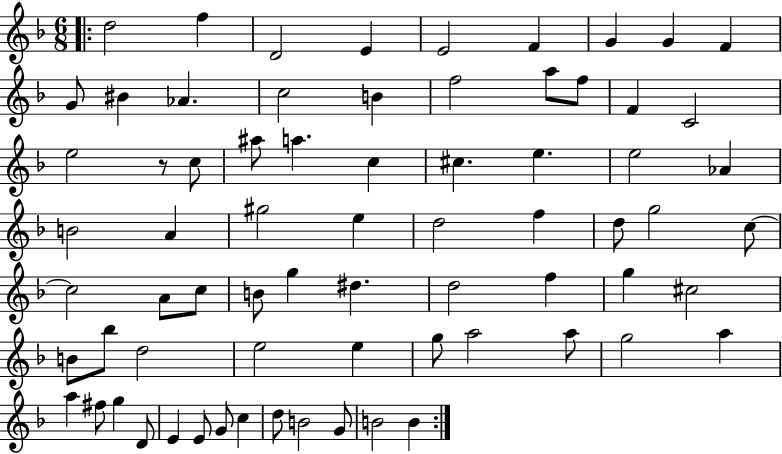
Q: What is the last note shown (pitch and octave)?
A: B4